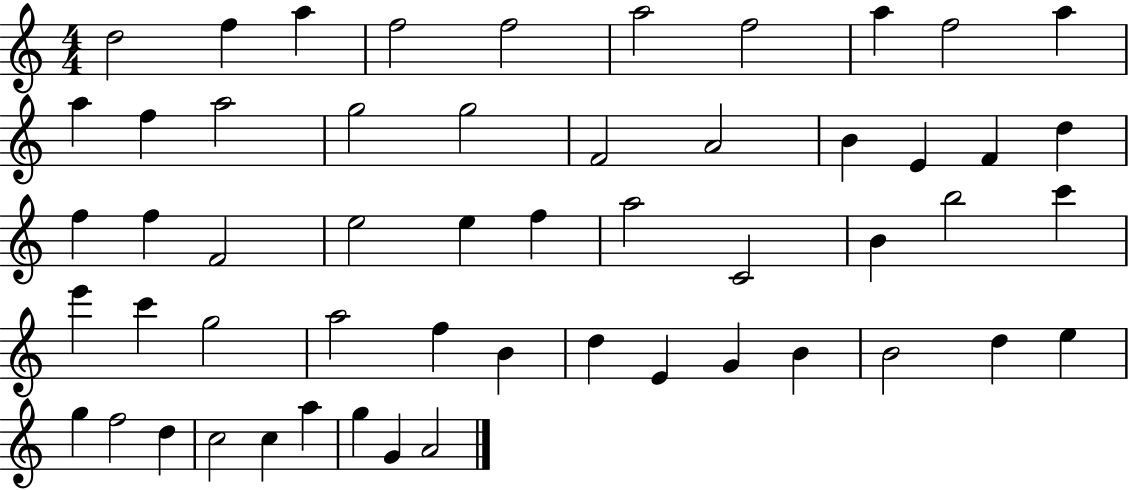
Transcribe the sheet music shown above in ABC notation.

X:1
T:
M:4/4
L:1/8
K:C
d4 f2 a2 | f4 f4 | a4 f4 | a2 f4 a2 |
a2 f2 a4 | g4 g4 | F4 A4 | B2 E2 F2 d2 |
f2 f2 F4 | e4 e2 f2 | a4 C4 | B2 b4 c'2 |
e'2 c'2 g4 | a4 f2 B2 | d2 E2 G2 B2 | B4 d2 e2 |
g2 f4 d2 | c4 c2 a2 | g2 G2 A4 |]